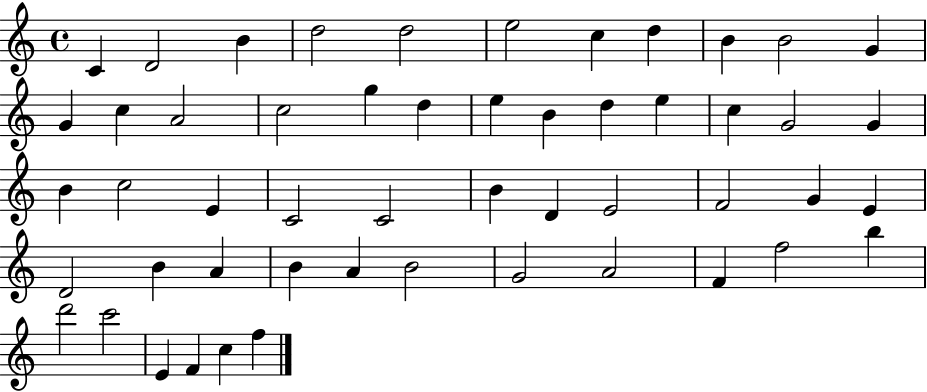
C4/q D4/h B4/q D5/h D5/h E5/h C5/q D5/q B4/q B4/h G4/q G4/q C5/q A4/h C5/h G5/q D5/q E5/q B4/q D5/q E5/q C5/q G4/h G4/q B4/q C5/h E4/q C4/h C4/h B4/q D4/q E4/h F4/h G4/q E4/q D4/h B4/q A4/q B4/q A4/q B4/h G4/h A4/h F4/q F5/h B5/q D6/h C6/h E4/q F4/q C5/q F5/q